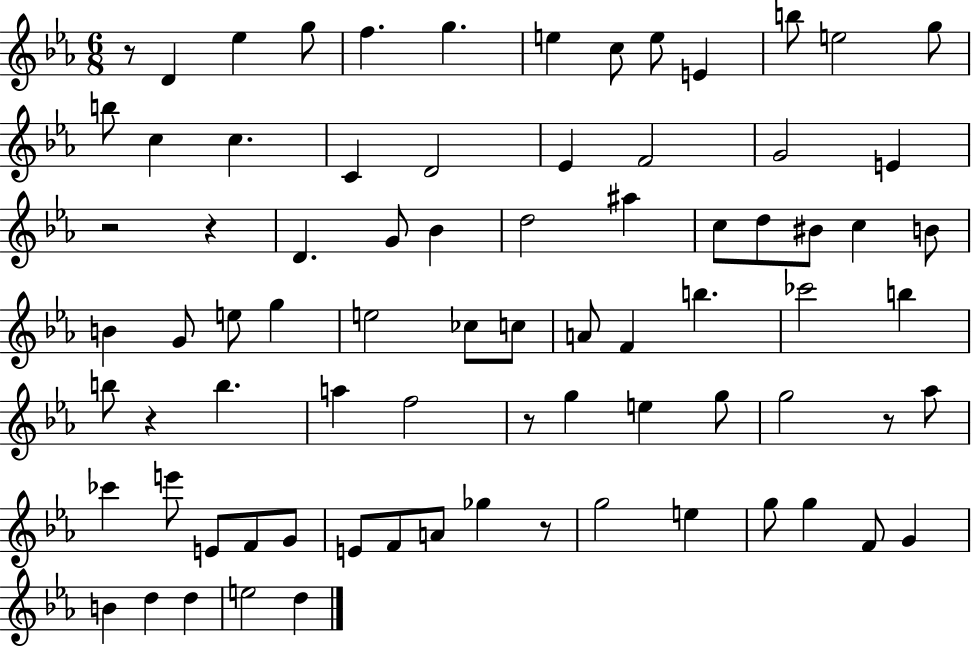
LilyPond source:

{
  \clef treble
  \numericTimeSignature
  \time 6/8
  \key ees \major
  r8 d'4 ees''4 g''8 | f''4. g''4. | e''4 c''8 e''8 e'4 | b''8 e''2 g''8 | \break b''8 c''4 c''4. | c'4 d'2 | ees'4 f'2 | g'2 e'4 | \break r2 r4 | d'4. g'8 bes'4 | d''2 ais''4 | c''8 d''8 bis'8 c''4 b'8 | \break b'4 g'8 e''8 g''4 | e''2 ces''8 c''8 | a'8 f'4 b''4. | ces'''2 b''4 | \break b''8 r4 b''4. | a''4 f''2 | r8 g''4 e''4 g''8 | g''2 r8 aes''8 | \break ces'''4 e'''8 e'8 f'8 g'8 | e'8 f'8 a'8 ges''4 r8 | g''2 e''4 | g''8 g''4 f'8 g'4 | \break b'4 d''4 d''4 | e''2 d''4 | \bar "|."
}